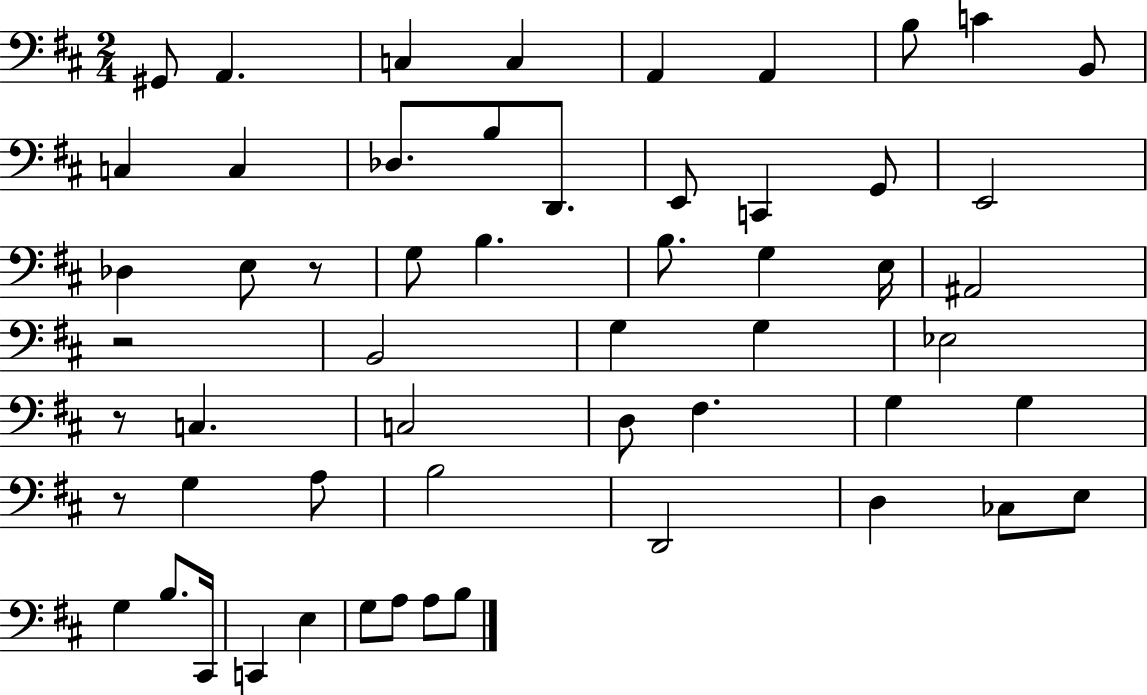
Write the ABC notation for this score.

X:1
T:
M:2/4
L:1/8
K:D clef=bass
^G,, A,,3 | =C,2 =C,2 | A,,2 A,,2 | B, =C2 B,, |
=C,2 =C,2 | _D,3/2 B, =D,,3/2 | E,, =C,,2 G,, | E,,4 |
_D,2 E, z | G, B,3 | B,3/2 G,2 E,/2 | ^A,,4 |
z4 | B,,4 | G,2 G,2 | _E,4 |
z =C,3 | =C,4 | D, F,3 | G,2 G,2 |
z G,2 A, | B,4 | D,,4 | D,2 _C, E, |
G,2 B,3/2 C,,/2 | =C,,2 E,2 | G, A, A, B, |]